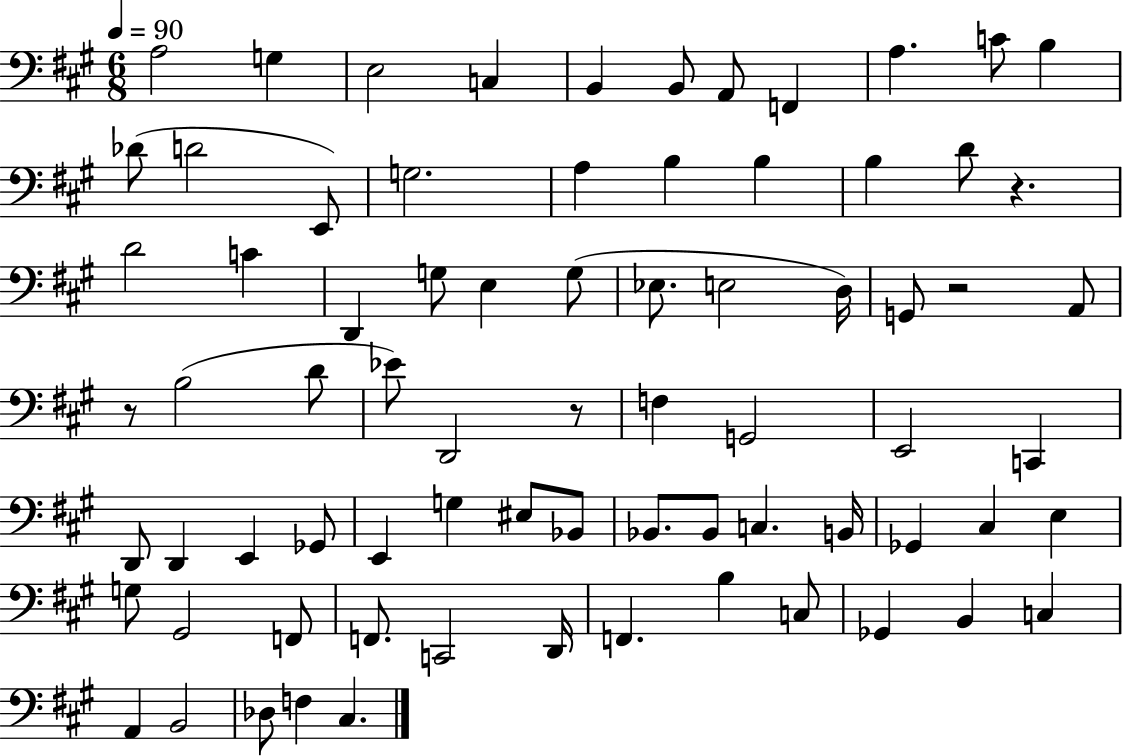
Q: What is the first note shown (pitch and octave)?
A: A3